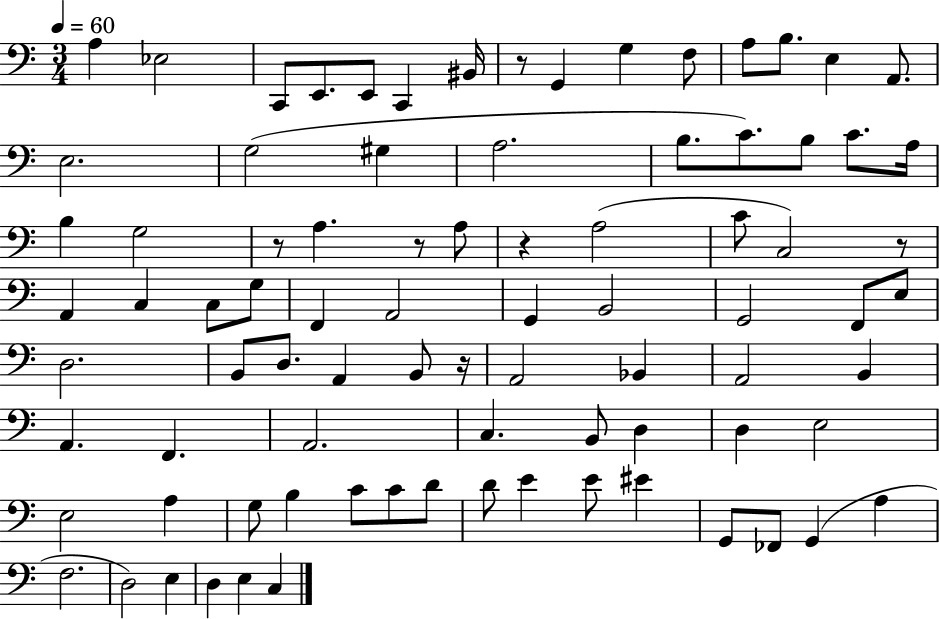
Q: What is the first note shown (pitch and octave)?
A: A3